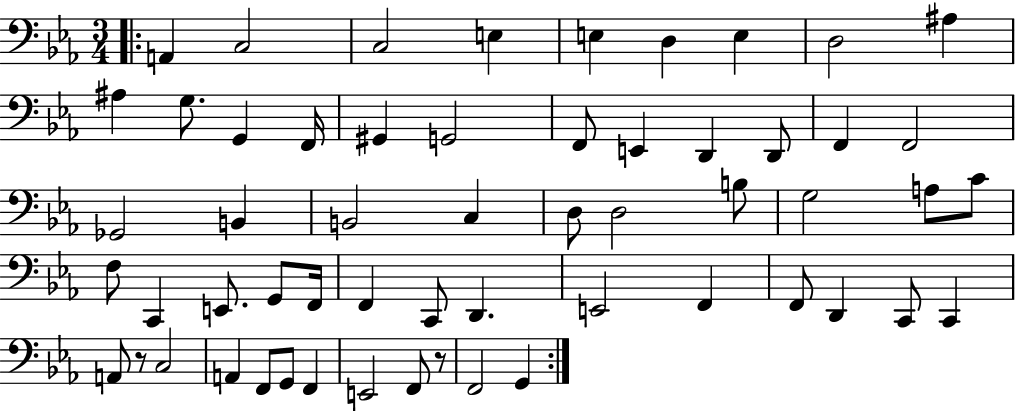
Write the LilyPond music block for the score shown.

{
  \clef bass
  \numericTimeSignature
  \time 3/4
  \key ees \major
  \repeat volta 2 { \bar ".|:" a,4 c2 | c2 e4 | e4 d4 e4 | d2 ais4 | \break ais4 g8. g,4 f,16 | gis,4 g,2 | f,8 e,4 d,4 d,8 | f,4 f,2 | \break ges,2 b,4 | b,2 c4 | d8 d2 b8 | g2 a8 c'8 | \break f8 c,4 e,8. g,8 f,16 | f,4 c,8 d,4. | e,2 f,4 | f,8 d,4 c,8 c,4 | \break a,8 r8 c2 | a,4 f,8 g,8 f,4 | e,2 f,8 r8 | f,2 g,4 | \break }
}